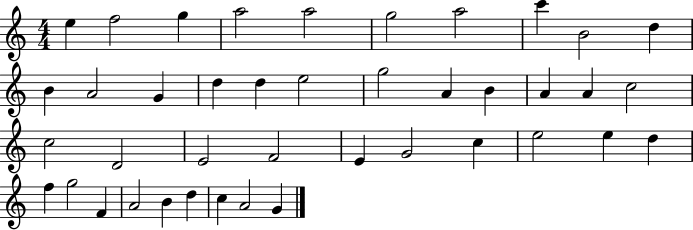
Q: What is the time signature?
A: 4/4